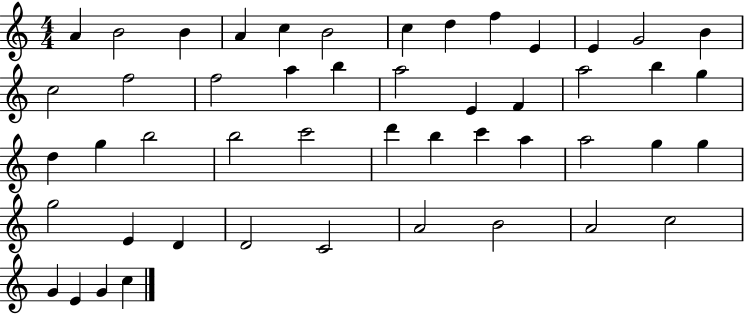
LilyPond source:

{
  \clef treble
  \numericTimeSignature
  \time 4/4
  \key c \major
  a'4 b'2 b'4 | a'4 c''4 b'2 | c''4 d''4 f''4 e'4 | e'4 g'2 b'4 | \break c''2 f''2 | f''2 a''4 b''4 | a''2 e'4 f'4 | a''2 b''4 g''4 | \break d''4 g''4 b''2 | b''2 c'''2 | d'''4 b''4 c'''4 a''4 | a''2 g''4 g''4 | \break g''2 e'4 d'4 | d'2 c'2 | a'2 b'2 | a'2 c''2 | \break g'4 e'4 g'4 c''4 | \bar "|."
}